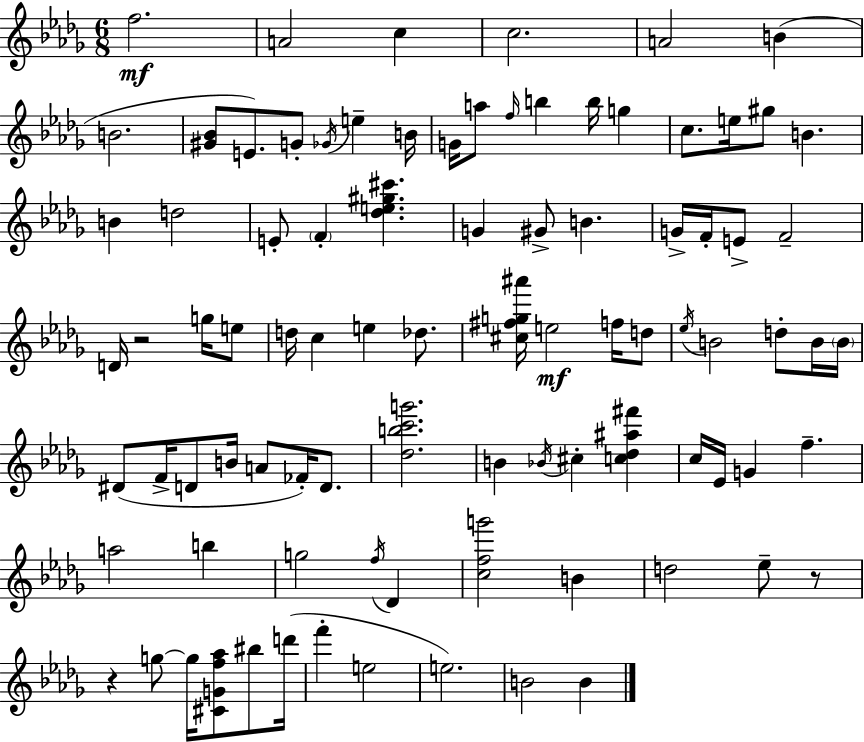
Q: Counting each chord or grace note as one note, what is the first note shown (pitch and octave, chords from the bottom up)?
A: F5